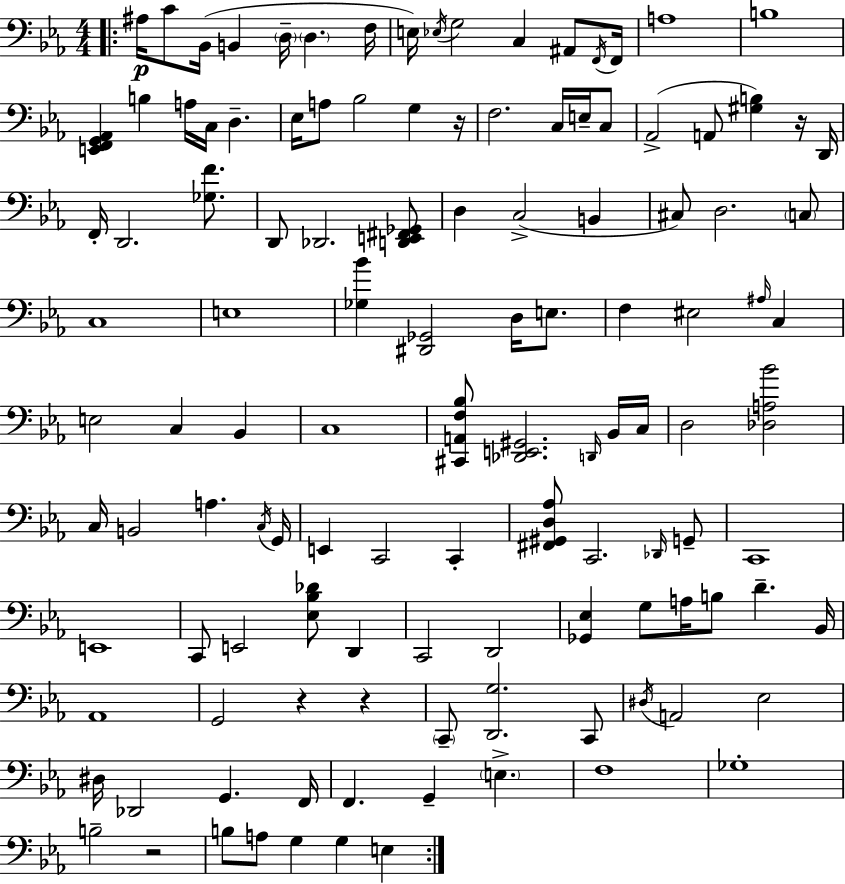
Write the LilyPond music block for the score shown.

{
  \clef bass
  \numericTimeSignature
  \time 4/4
  \key ees \major
  \repeat volta 2 { \bar ".|:" ais16\p c'8 bes,16( b,4 \parenthesize d16-- \parenthesize d4. f16 | e16) \acciaccatura { ees16 } g2 c4 ais,8 \acciaccatura { f,16 } f,16 | a1 | b1 | \break <e, f, g, aes,>4 b4 a16 c16 d4.-- | ees16 a8 bes2 g4 r16 | f2. c16 e16-- c8 | aes,2->( a,8 <gis b>4) r16 d,16 | \break f,16-. d,2. <ges f'>8. | d,8 des,2. <d, e, fis, ges,>8 | d4 c2->( b,4 | cis8) d2. \parenthesize c8 | \break c1 | e1 | <ges bes'>4 <dis, ges,>2 d16 e8. | f4 eis2 \grace { ais16 } c4 | \break e2 c4 bes,4 | c1 | <cis, a, f bes>8 <des, e, gis,>2. \grace { d,16 } bes,16 c16 | d2 <des a bes'>2 | \break c16 b,2 a4. \acciaccatura { c16 } g,16 | e,4 c,2 c,4-. | <fis, gis, d aes>8 c,2. \grace { des,16 } g,8-- | c,1 | \break e,1 | c,8 e,2 <ees bes des'>8 d,4 | c,2 d,2 | <ges, ees>4 g8 a16 b8 d'4.-- bes,16 | \break aes,1 | g,2 r4 r4 | \parenthesize c,8-- <d, g>2. c,8 | \acciaccatura { dis16 } a,2 ees2 | \break dis16 des,2 g,4. f,16 | f,4. g,4-- \parenthesize e4.-> | f1 | ges1-. | \break b2-- r2 | b8 a8 g4 g4 e4 | }
}